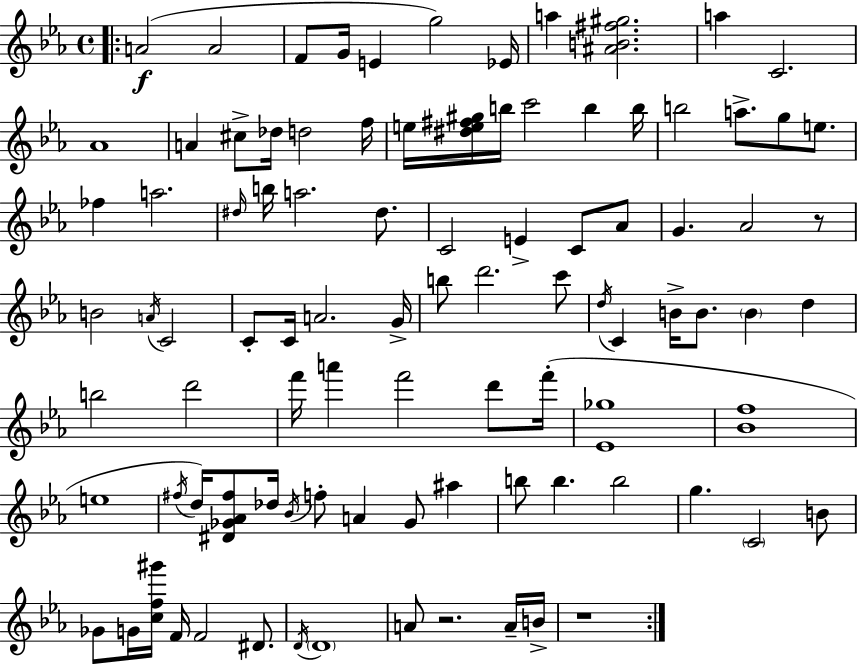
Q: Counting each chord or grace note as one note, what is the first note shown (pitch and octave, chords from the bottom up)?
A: A4